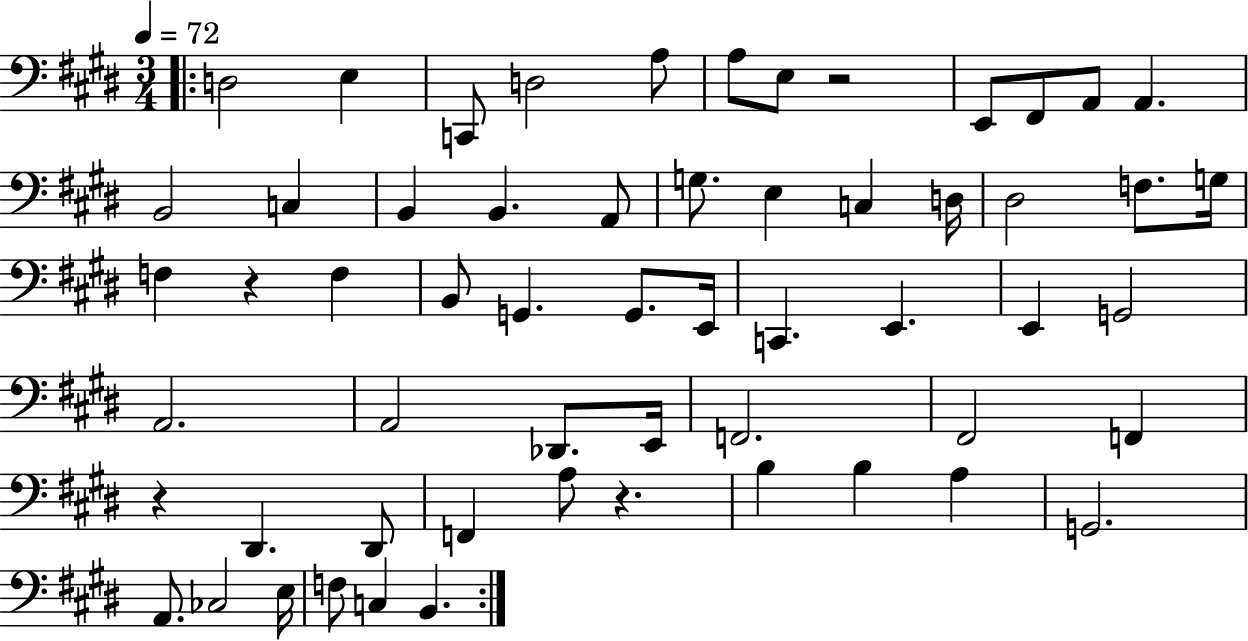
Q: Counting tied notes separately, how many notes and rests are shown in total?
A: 58